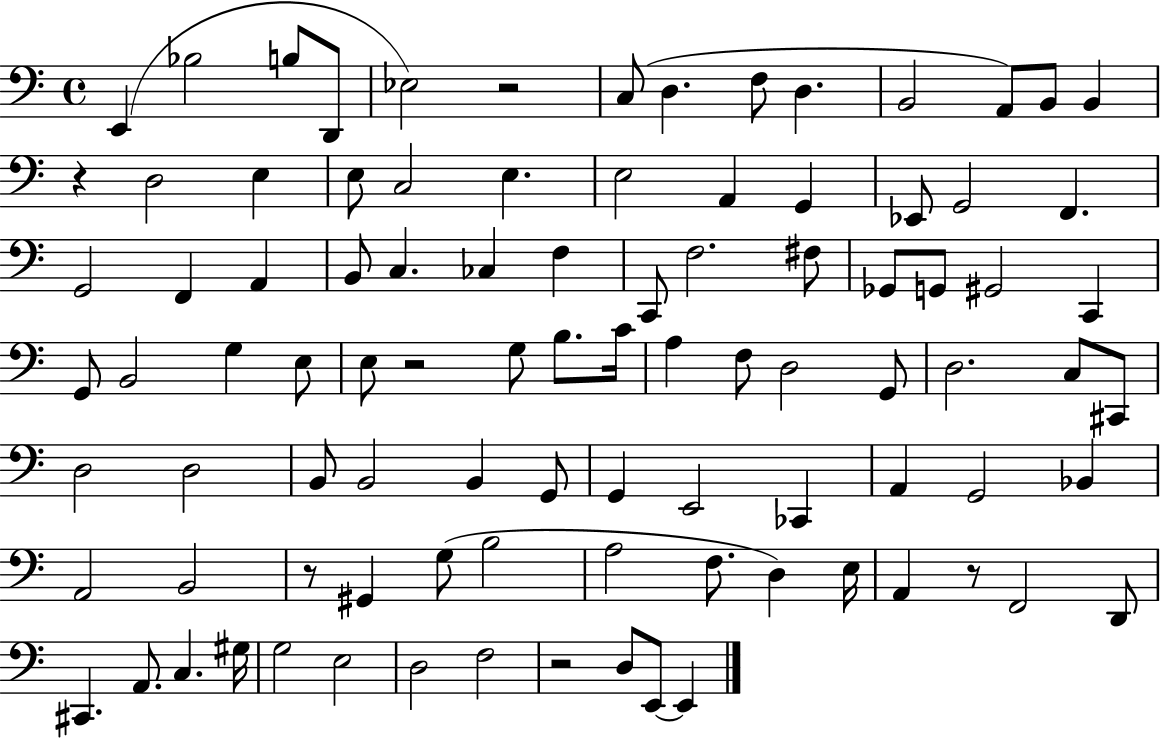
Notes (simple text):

E2/q Bb3/h B3/e D2/e Eb3/h R/h C3/e D3/q. F3/e D3/q. B2/h A2/e B2/e B2/q R/q D3/h E3/q E3/e C3/h E3/q. E3/h A2/q G2/q Eb2/e G2/h F2/q. G2/h F2/q A2/q B2/e C3/q. Cb3/q F3/q C2/e F3/h. F#3/e Gb2/e G2/e G#2/h C2/q G2/e B2/h G3/q E3/e E3/e R/h G3/e B3/e. C4/s A3/q F3/e D3/h G2/e D3/h. C3/e C#2/e D3/h D3/h B2/e B2/h B2/q G2/e G2/q E2/h Cb2/q A2/q G2/h Bb2/q A2/h B2/h R/e G#2/q G3/e B3/h A3/h F3/e. D3/q E3/s A2/q R/e F2/h D2/e C#2/q. A2/e. C3/q. G#3/s G3/h E3/h D3/h F3/h R/h D3/e E2/e E2/q